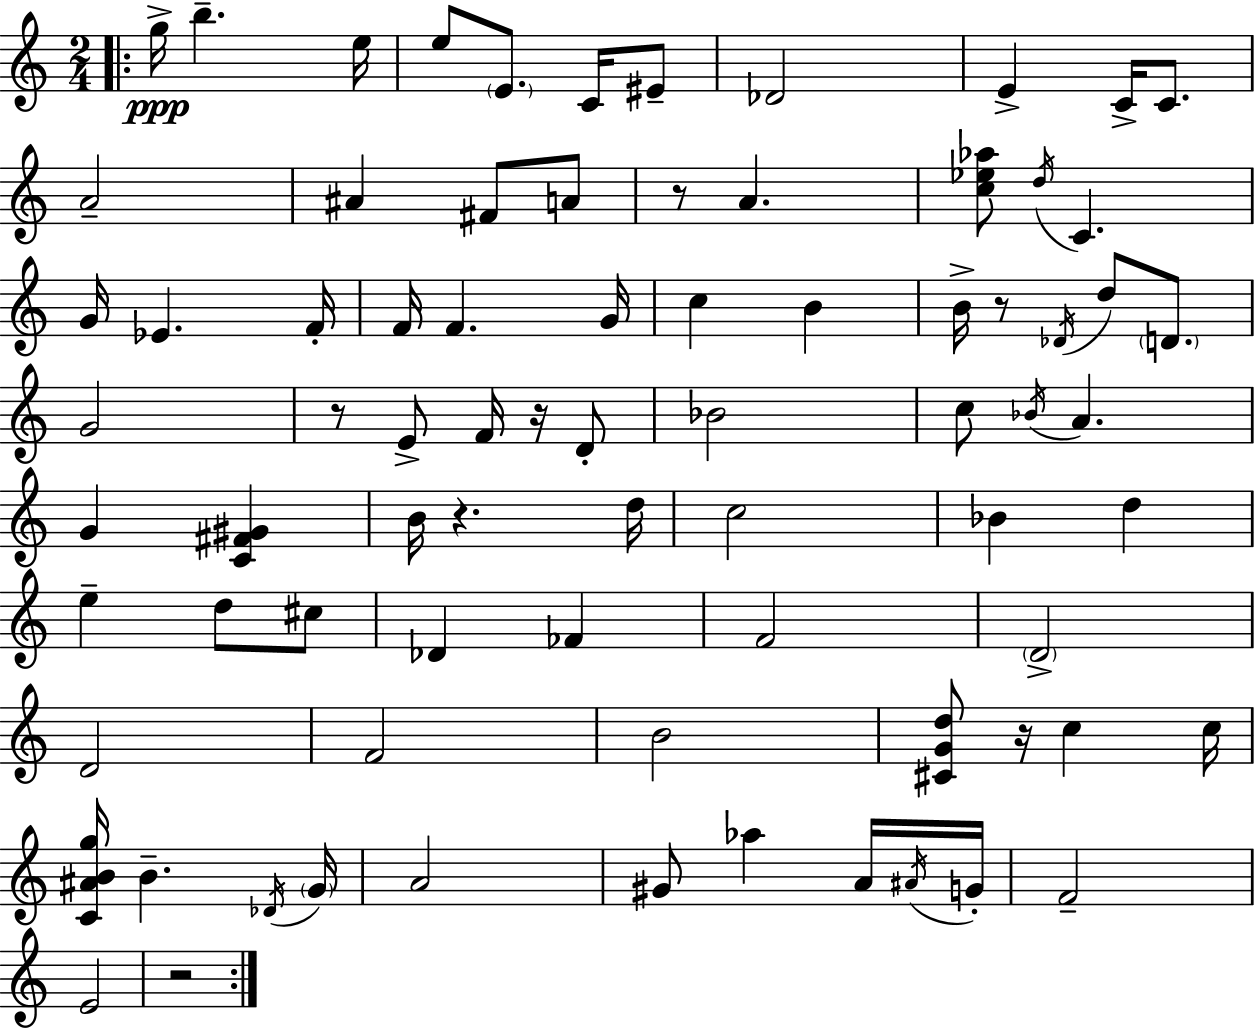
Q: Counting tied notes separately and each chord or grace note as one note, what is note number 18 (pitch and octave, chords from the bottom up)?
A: D5